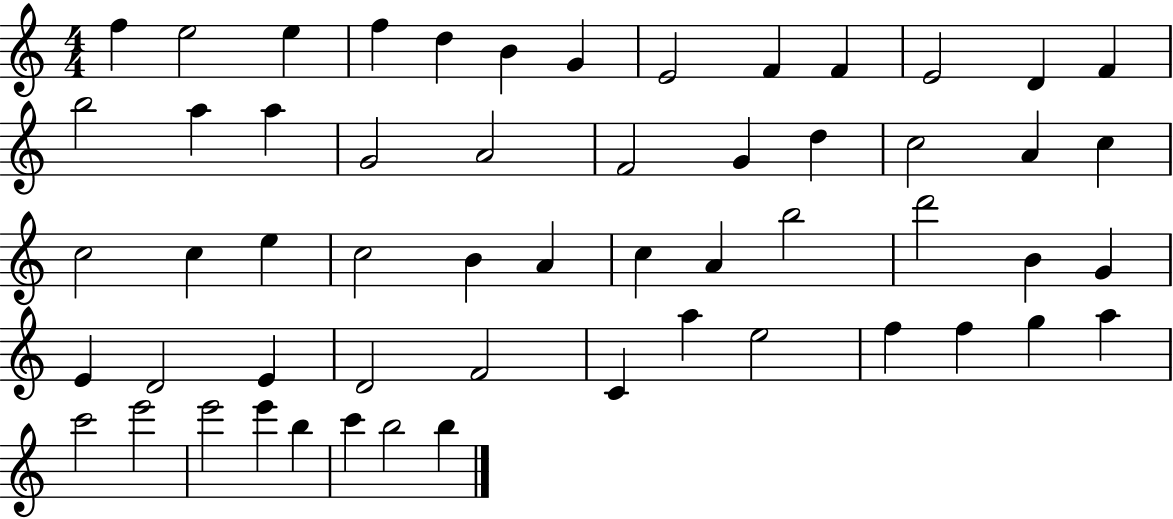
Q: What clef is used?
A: treble